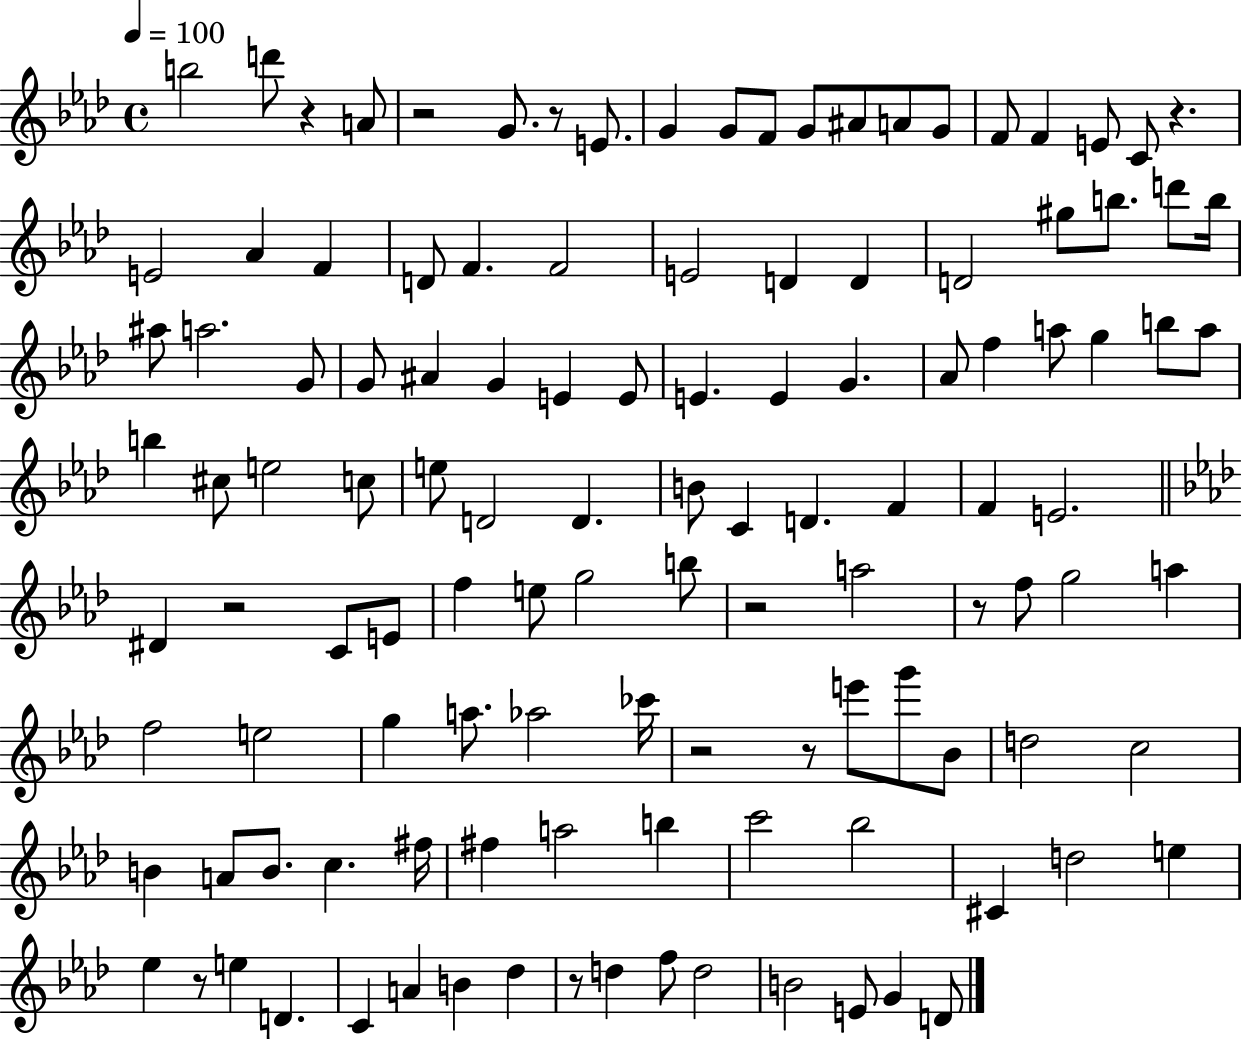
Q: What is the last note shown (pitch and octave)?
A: D4